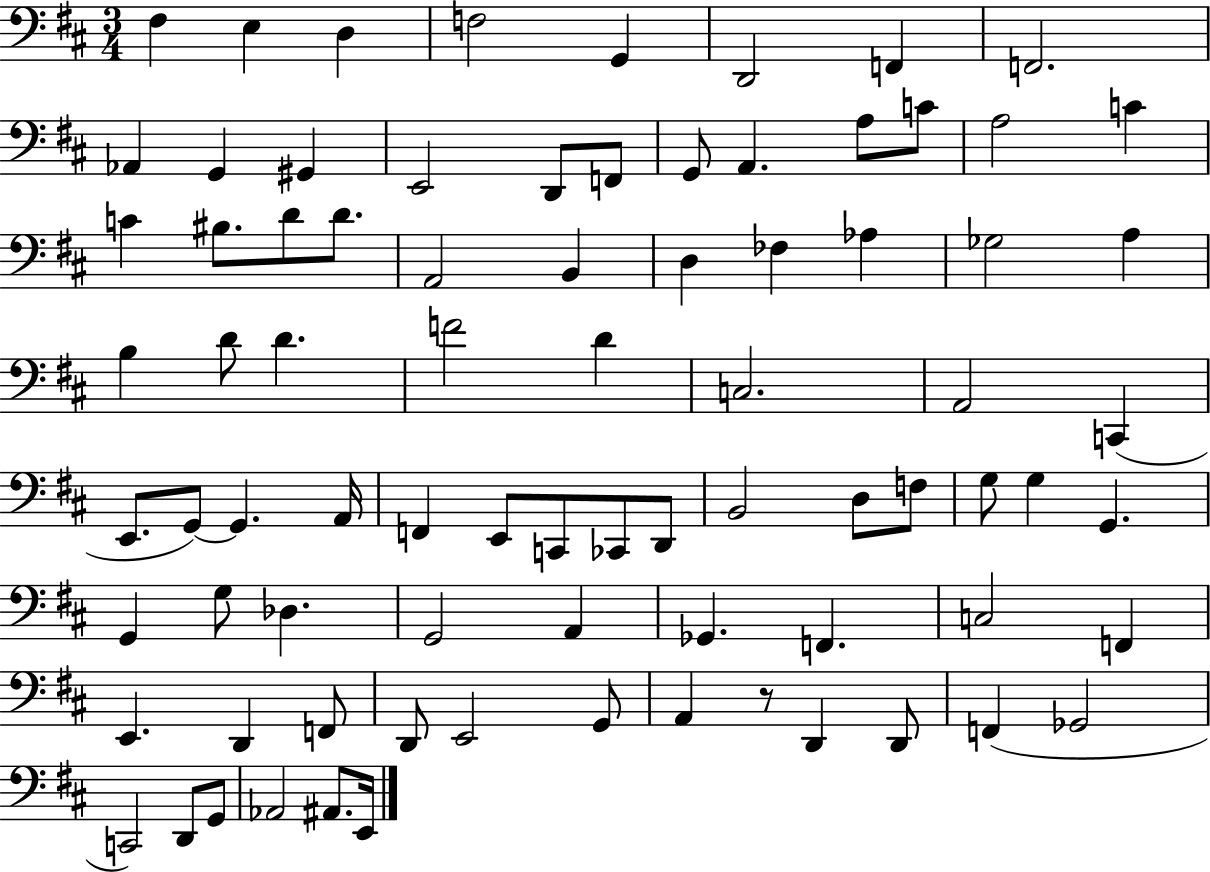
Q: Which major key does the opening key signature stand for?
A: D major